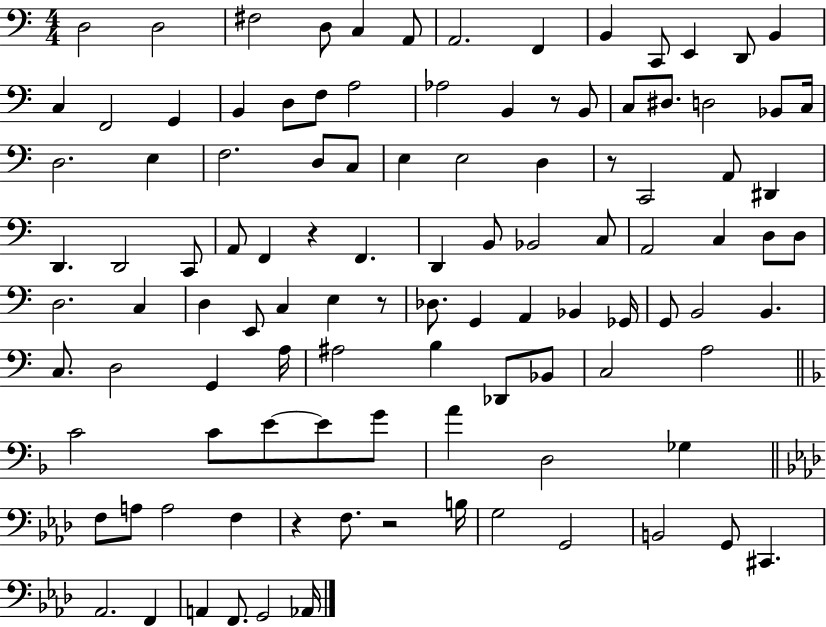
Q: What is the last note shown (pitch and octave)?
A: Ab2